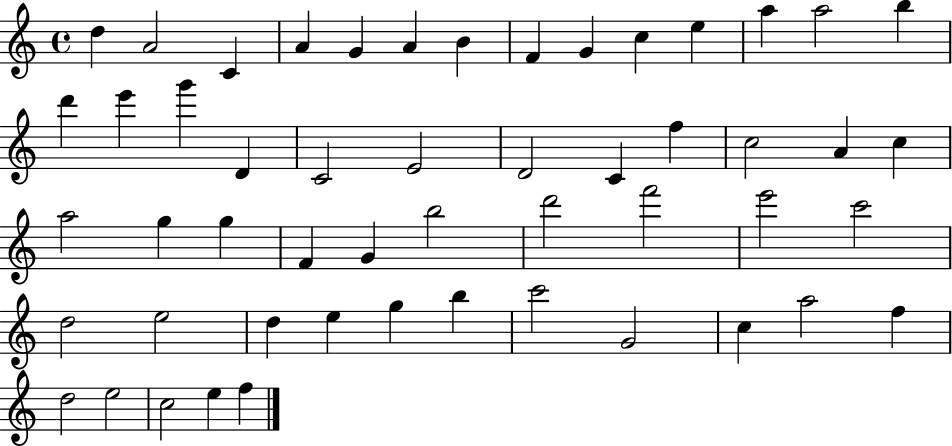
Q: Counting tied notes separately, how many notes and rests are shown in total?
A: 52